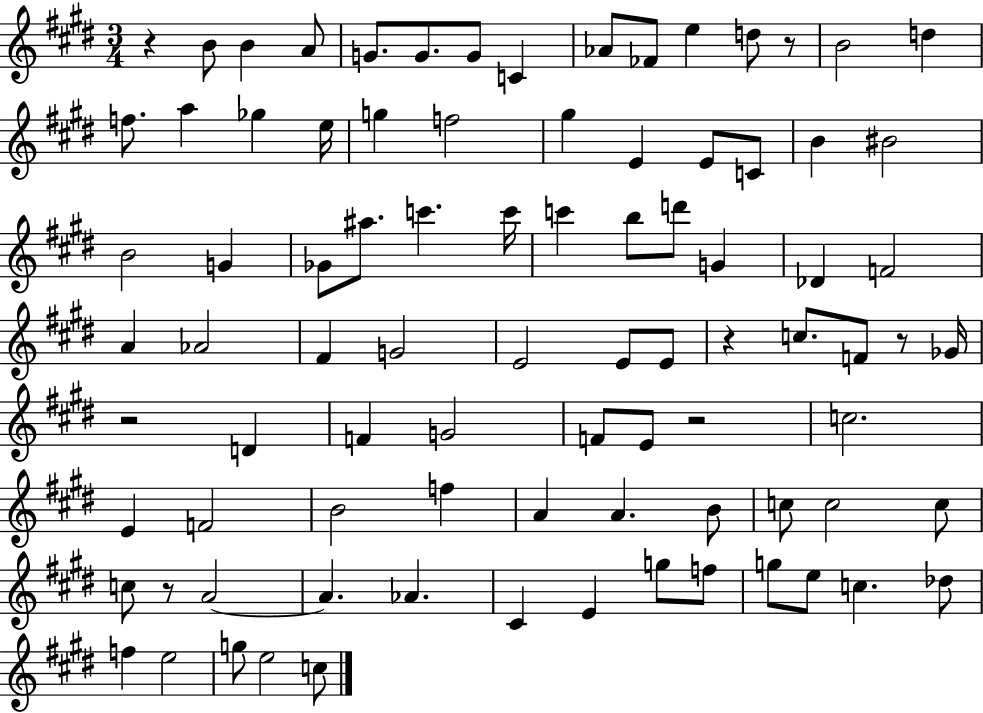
{
  \clef treble
  \numericTimeSignature
  \time 3/4
  \key e \major
  r4 b'8 b'4 a'8 | g'8. g'8. g'8 c'4 | aes'8 fes'8 e''4 d''8 r8 | b'2 d''4 | \break f''8. a''4 ges''4 e''16 | g''4 f''2 | gis''4 e'4 e'8 c'8 | b'4 bis'2 | \break b'2 g'4 | ges'8 ais''8. c'''4. c'''16 | c'''4 b''8 d'''8 g'4 | des'4 f'2 | \break a'4 aes'2 | fis'4 g'2 | e'2 e'8 e'8 | r4 c''8. f'8 r8 ges'16 | \break r2 d'4 | f'4 g'2 | f'8 e'8 r2 | c''2. | \break e'4 f'2 | b'2 f''4 | a'4 a'4. b'8 | c''8 c''2 c''8 | \break c''8 r8 a'2~ | a'4. aes'4. | cis'4 e'4 g''8 f''8 | g''8 e''8 c''4. des''8 | \break f''4 e''2 | g''8 e''2 c''8 | \bar "|."
}